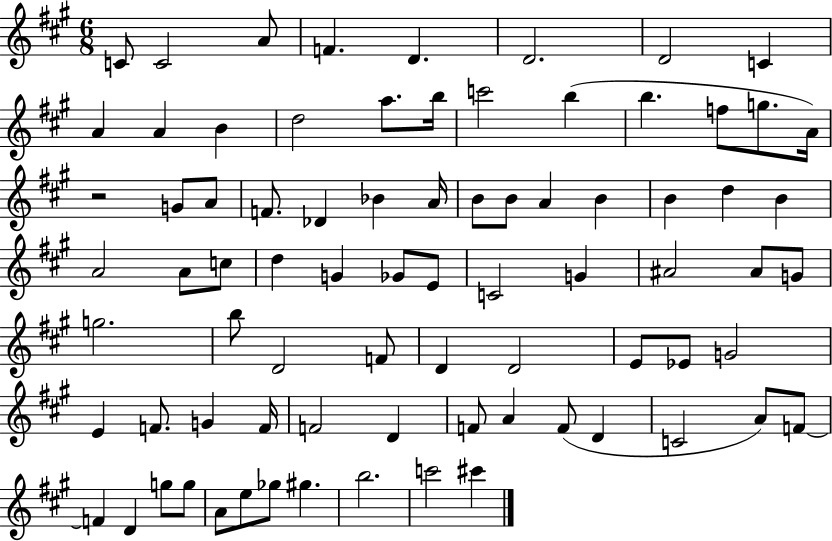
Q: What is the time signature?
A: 6/8